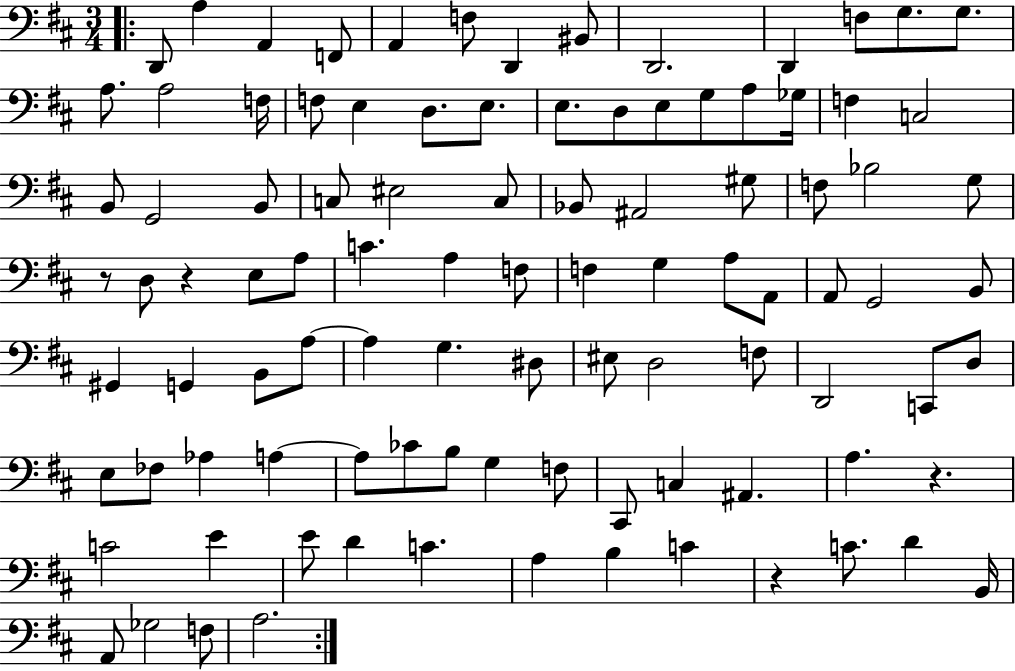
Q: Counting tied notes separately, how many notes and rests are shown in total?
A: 98